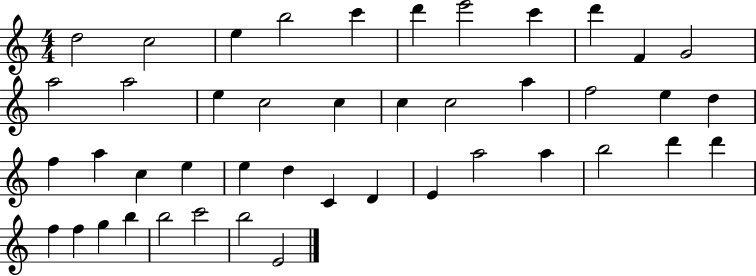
D5/h C5/h E5/q B5/h C6/q D6/q E6/h C6/q D6/q F4/q G4/h A5/h A5/h E5/q C5/h C5/q C5/q C5/h A5/q F5/h E5/q D5/q F5/q A5/q C5/q E5/q E5/q D5/q C4/q D4/q E4/q A5/h A5/q B5/h D6/q D6/q F5/q F5/q G5/q B5/q B5/h C6/h B5/h E4/h